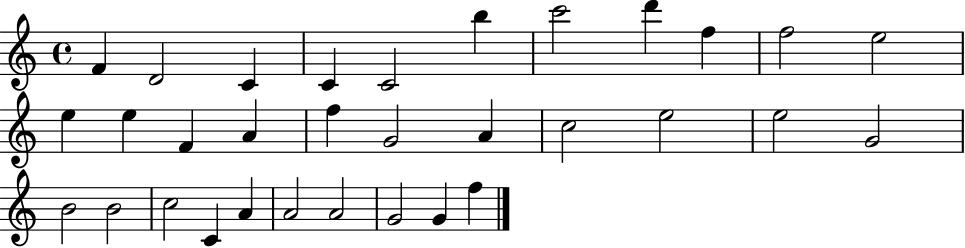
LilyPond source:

{
  \clef treble
  \time 4/4
  \defaultTimeSignature
  \key c \major
  f'4 d'2 c'4 | c'4 c'2 b''4 | c'''2 d'''4 f''4 | f''2 e''2 | \break e''4 e''4 f'4 a'4 | f''4 g'2 a'4 | c''2 e''2 | e''2 g'2 | \break b'2 b'2 | c''2 c'4 a'4 | a'2 a'2 | g'2 g'4 f''4 | \break \bar "|."
}